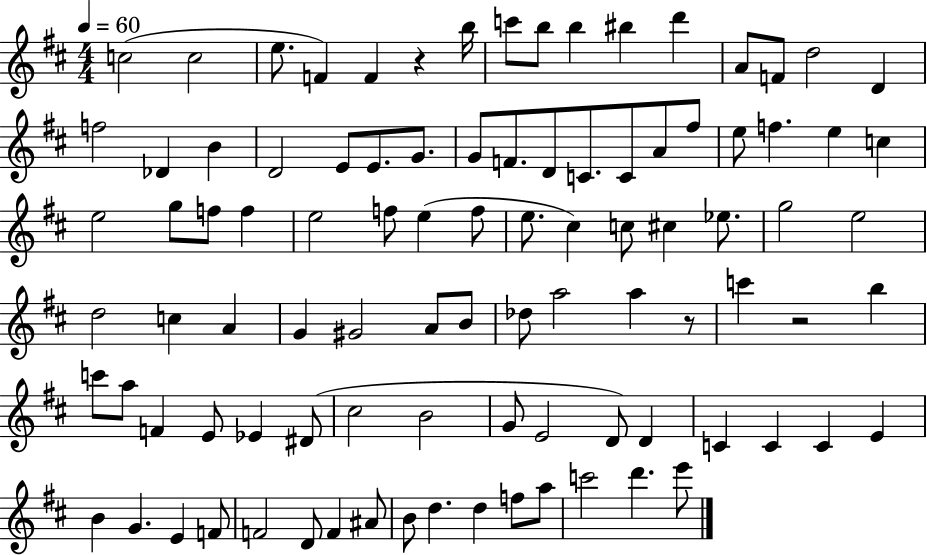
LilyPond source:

{
  \clef treble
  \numericTimeSignature
  \time 4/4
  \key d \major
  \tempo 4 = 60
  c''2( c''2 | e''8. f'4) f'4 r4 b''16 | c'''8 b''8 b''4 bis''4 d'''4 | a'8 f'8 d''2 d'4 | \break f''2 des'4 b'4 | d'2 e'8 e'8. g'8. | g'8 f'8. d'8 c'8. c'8 a'8 fis''8 | e''8 f''4. e''4 c''4 | \break e''2 g''8 f''8 f''4 | e''2 f''8 e''4( f''8 | e''8. cis''4) c''8 cis''4 ees''8. | g''2 e''2 | \break d''2 c''4 a'4 | g'4 gis'2 a'8 b'8 | des''8 a''2 a''4 r8 | c'''4 r2 b''4 | \break c'''8 a''8 f'4 e'8 ees'4 dis'8( | cis''2 b'2 | g'8 e'2 d'8) d'4 | c'4 c'4 c'4 e'4 | \break b'4 g'4. e'4 f'8 | f'2 d'8 f'4 ais'8 | b'8 d''4. d''4 f''8 a''8 | c'''2 d'''4. e'''8 | \break \bar "|."
}